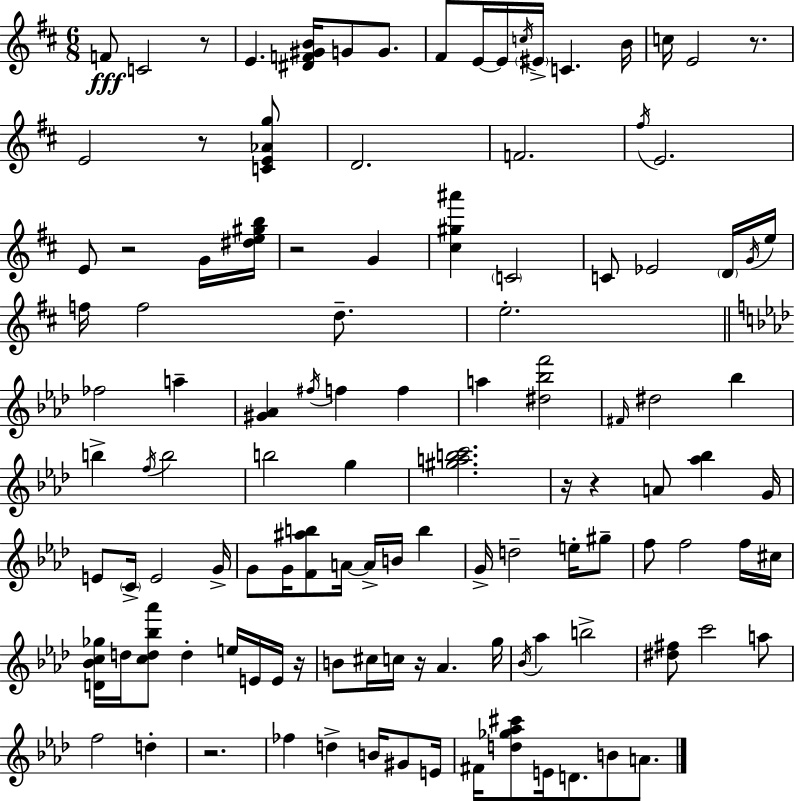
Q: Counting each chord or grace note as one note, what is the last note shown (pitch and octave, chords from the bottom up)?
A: A4